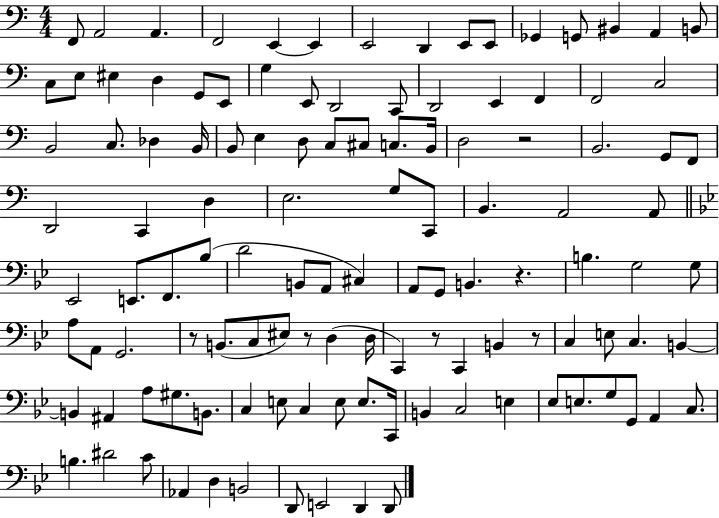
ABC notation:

X:1
T:
M:4/4
L:1/8
K:C clef=bass
F,, A,,4 A,,3 | F,,4 E,,2- E,,2 | E,,4 D,,2 E,, E,, | _G,,2 =G,, ^B,,2 A,,2 =B,, |
C, E, ^E,2 D,2 G,, =E,, | G,2 E,, D,,4 C,, | D,,4 E,,2 F,,2 | F,,4 C,4 |
B,,4 C,3/2 _D,2 B,,/2 | B,, E,2 D, C, ^C, =C,3/2 B,,/2 | D,4 z4 | B,,6 G,, F,, |
D,,4 C,,2 D,2 | E,6 G, C,, | B,,3 A,,4 A,, ||
K:Bb clef=bass
E,,4 =E,,3/2 F,,3/2 (B, | D4 =B,, A,, ^C,2) | A,, G,, =B,,3 z3 | =B,3 G,4 G, |
A, A,, G,,6 | z (=B,,3/2 C, ^E,) z (D,2 D,/2 | C,,2) z C,,2 =B,,2 z | C,2 =E, C,3 =B,,2- |
=B,,2 ^A,,2 =A, ^G,3/2 =B,,3/2 | C,2 =E, C,2 =E, =E,3/2 C,,/2 | =B,,2 C,4 =E,2 | E, =E,3/2 G, G,, A,,2 C,3/2 |
=B,3 ^D4 C | _A,,2 D,2 =B,,4 | D,, =E,,4 D,,2 D,, |]